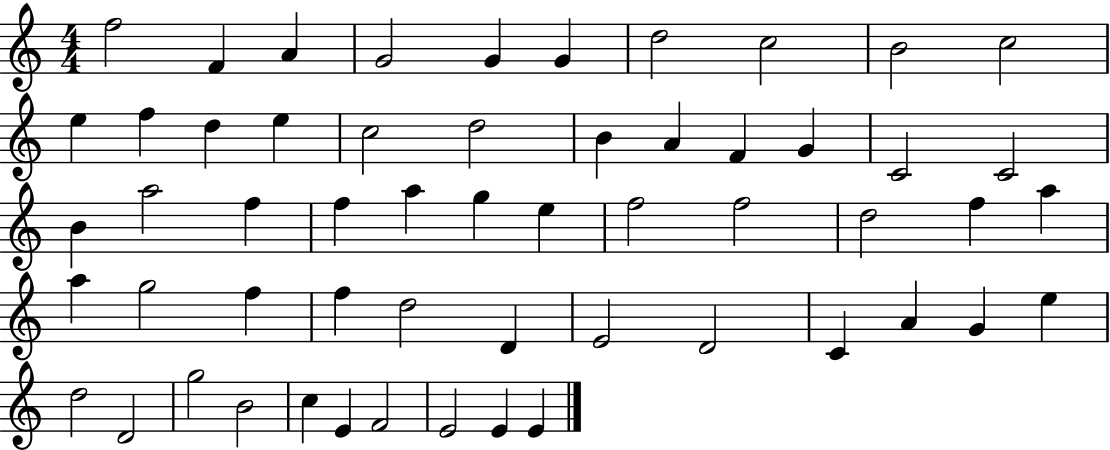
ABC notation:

X:1
T:
M:4/4
L:1/8
K:C
f4 F2 A2 | G4 G2 G2 | d4 c4 | B4 c4 |
e2 f2 d2 e2 | c4 d4 | B2 A2 F2 G2 | C4 C4 |
B2 a4 f2 | f2 a2 g2 e2 | f4 f4 | d4 f2 a2 |
a2 g4 f2 | f2 d4 D2 | E4 D4 | C2 A2 G2 e2 |
d4 D4 | g4 B4 | c2 E2 F4 | E4 E2 E2 |]